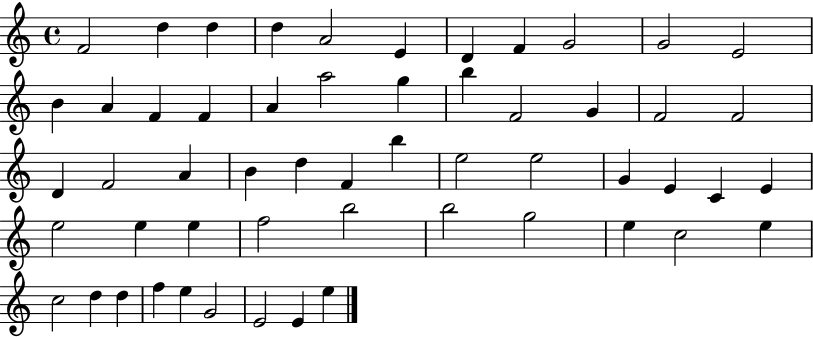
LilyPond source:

{
  \clef treble
  \time 4/4
  \defaultTimeSignature
  \key c \major
  f'2 d''4 d''4 | d''4 a'2 e'4 | d'4 f'4 g'2 | g'2 e'2 | \break b'4 a'4 f'4 f'4 | a'4 a''2 g''4 | b''4 f'2 g'4 | f'2 f'2 | \break d'4 f'2 a'4 | b'4 d''4 f'4 b''4 | e''2 e''2 | g'4 e'4 c'4 e'4 | \break e''2 e''4 e''4 | f''2 b''2 | b''2 g''2 | e''4 c''2 e''4 | \break c''2 d''4 d''4 | f''4 e''4 g'2 | e'2 e'4 e''4 | \bar "|."
}